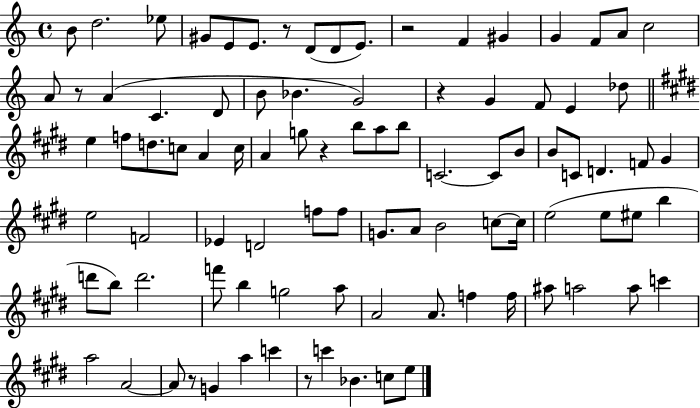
B4/e D5/h. Eb5/e G#4/e E4/e E4/e. R/e D4/e D4/e E4/e. R/h F4/q G#4/q G4/q F4/e A4/e C5/h A4/e R/e A4/q C4/q. D4/e B4/e Bb4/q. G4/h R/q G4/q F4/e E4/q Db5/e E5/q F5/e D5/e. C5/e A4/q C5/s A4/q G5/e R/q B5/e A5/e B5/e C4/h. C4/e B4/e B4/e C4/e D4/q. F4/e G#4/q E5/h F4/h Eb4/q D4/h F5/e F5/e G4/e. A4/e B4/h C5/e C5/s E5/h E5/e E#5/e B5/q D6/e B5/e D6/h. F6/e B5/q G5/h A5/e A4/h A4/e. F5/q F5/s A#5/e A5/h A5/e C6/q A5/h A4/h A4/e R/e G4/q A5/q C6/q R/e C6/q Bb4/q. C5/e E5/e